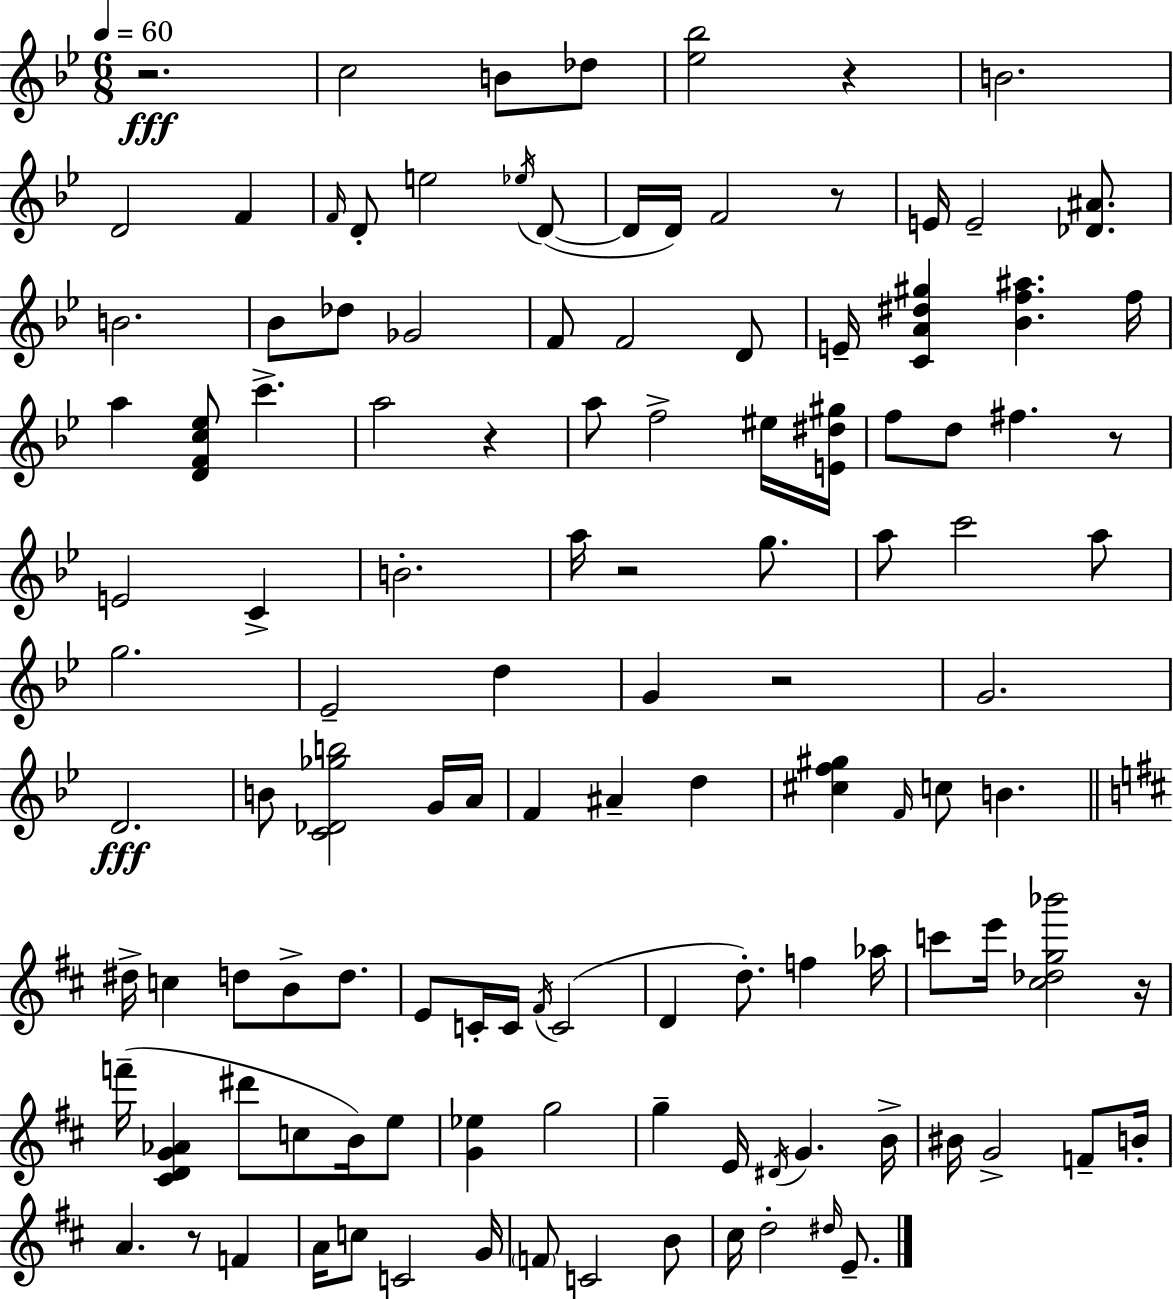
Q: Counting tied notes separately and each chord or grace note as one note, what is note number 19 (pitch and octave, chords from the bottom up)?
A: B4